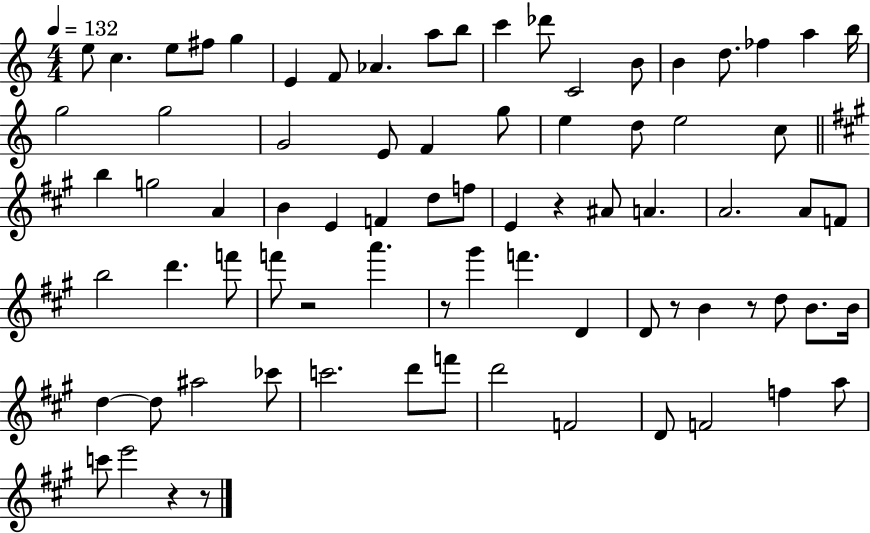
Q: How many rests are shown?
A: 7